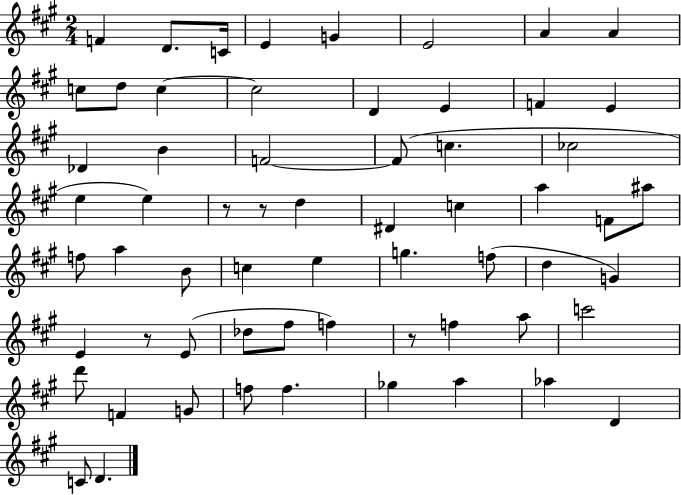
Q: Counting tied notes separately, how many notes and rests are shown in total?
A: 62